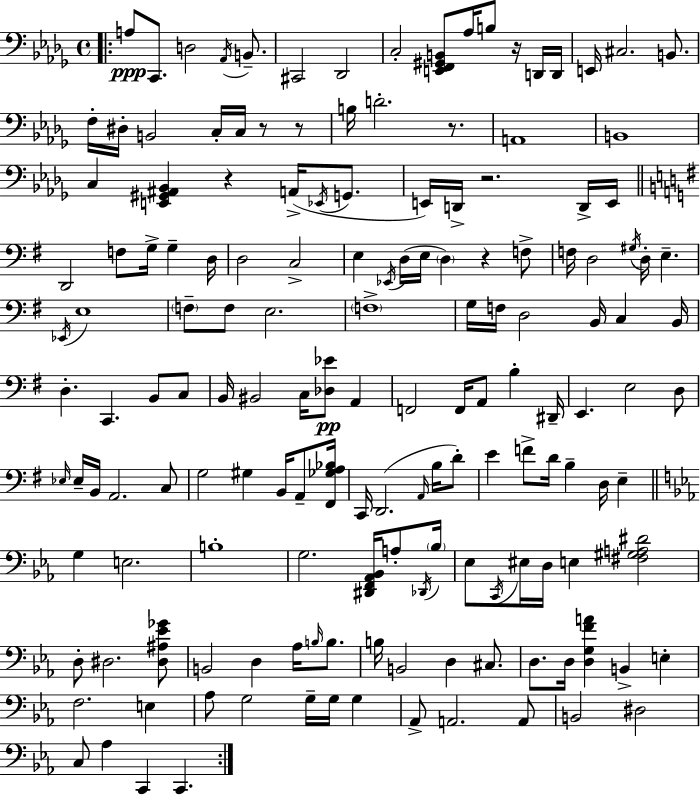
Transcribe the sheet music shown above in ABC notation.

X:1
T:
M:C
L:1/8
K:Bbm clef=bass
|: !ppp!=A, C,,3/2 =D,4 {/_A,,/2} !tenuto!=B,,3/2 | ^C,,4 D,,4 | .C,4 [=E,,F,,^G,,=B,,] A,/2 =B, z/2 =D,,/2 =D,,/2 | =E,,/2 ^C,6 =B,,3/2 |
.F,/2 .^D,/2 =B,,4 .C,/2 C,/2 z z | =B,/2 .=D6 z3/2 | =A,,8 | =B,,8 |
C,2 [=E,,^G,,^A,,B,,]2 z2 (!accent!=A,,/2 {/_E,,/2} =G,,3/2 | =E,,/2) !accent!=D,,/2 z6 !accent!=D,,/2 =E,,/2 ||
K:Em clef=bass
D,,4 =F, !accent!G,/2 !tenuto!G,2 D,/2 | D,4 !accent!C,4 | E,2 {/_E,,/2} (D,/2 =E,/2 D,2) z2 !accent!=F, | =F,/2 D,4 {/^G,/2} .D,/2 !tenuto!E,3 |
{/_E,,/2} =E,8 | !tenuto!=F, =F, E,6 | !accent!=F,8 | G,/2 =F,/2 D,4 B,,/2 C,2 B,,/2 |
.D,3 C,,3 B,, C, | B,,/2 ^B,,4 C,/2 !pp![_D,_E] A,,2 | =F,,4 =F,,/2 A,, .B,2 !tenuto!^D,,/2 | E,,3 E,4 D, |
{_E,/2} !tenuto!_E,/2 B,,/2 A,,6 C, | G,4 ^G,2 B,,/2 !tenuto!A,, [F,,_G,A,_B,]/2 | C,,/2 (D,,6 {A,,/2} B,/2 .D) | E2 !accent!=F D/2 !tenuto!B,2 D,/2 !tenuto!E,2 ||
K:Cm clef=bass
G,2 =E,6 | .=B,8 | G,6 [^D,,F,,A,,B,,]/2 .=A, {/_D,,/2} B,/2 | E, {/C,,/2} ^E,/2 D,/2 =E,2 [^F,^G,=A,^D]4 |
.D, ^D,6 [^D,^A,E_G] | =B,,4 D,2 A,/2 {=B,/2} =B,3/2 | =B,/2 =B,,4 D,2 ^C,3/2 | D,3/2 D,/2 [D,G,F=A]2 !accent!=B,,2 .=E,2 |
F,6 =E,2 | A, G,4 !tenuto!G,/2 G,/2 G,2 | !accent!A,, =A,,6 =A,, | =B,,4 ^D,4 |
C, A,2 C,,2 C,,3 :|